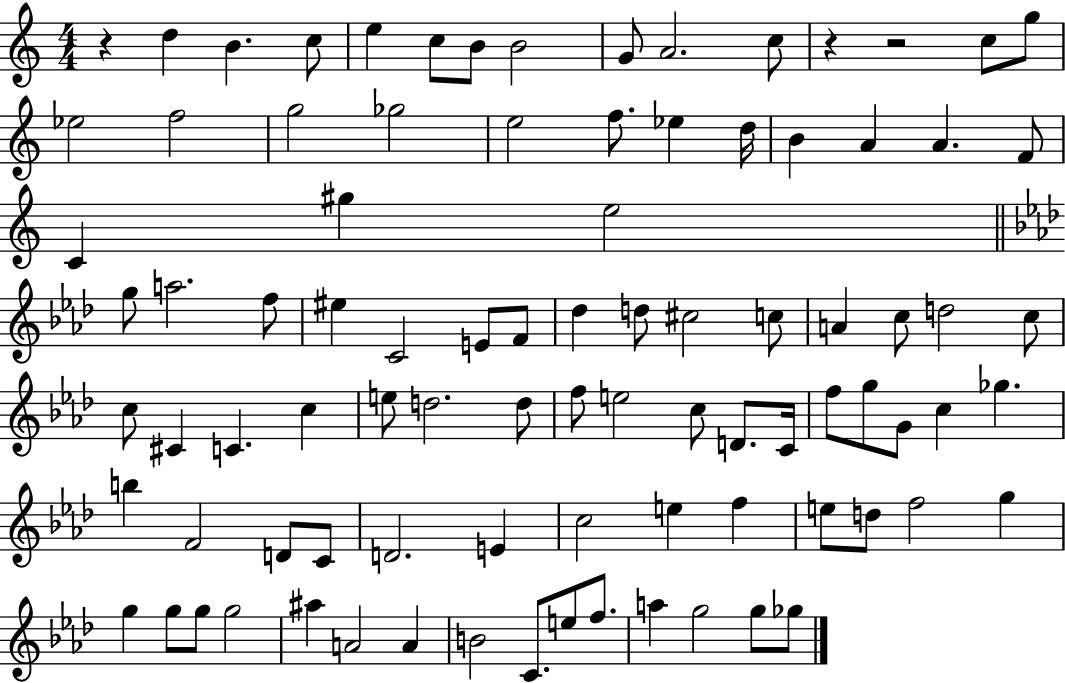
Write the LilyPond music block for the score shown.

{
  \clef treble
  \numericTimeSignature
  \time 4/4
  \key c \major
  r4 d''4 b'4. c''8 | e''4 c''8 b'8 b'2 | g'8 a'2. c''8 | r4 r2 c''8 g''8 | \break ees''2 f''2 | g''2 ges''2 | e''2 f''8. ees''4 d''16 | b'4 a'4 a'4. f'8 | \break c'4 gis''4 e''2 | \bar "||" \break \key f \minor g''8 a''2. f''8 | eis''4 c'2 e'8 f'8 | des''4 d''8 cis''2 c''8 | a'4 c''8 d''2 c''8 | \break c''8 cis'4 c'4. c''4 | e''8 d''2. d''8 | f''8 e''2 c''8 d'8. c'16 | f''8 g''8 g'8 c''4 ges''4. | \break b''4 f'2 d'8 c'8 | d'2. e'4 | c''2 e''4 f''4 | e''8 d''8 f''2 g''4 | \break g''4 g''8 g''8 g''2 | ais''4 a'2 a'4 | b'2 c'8. e''8 f''8. | a''4 g''2 g''8 ges''8 | \break \bar "|."
}